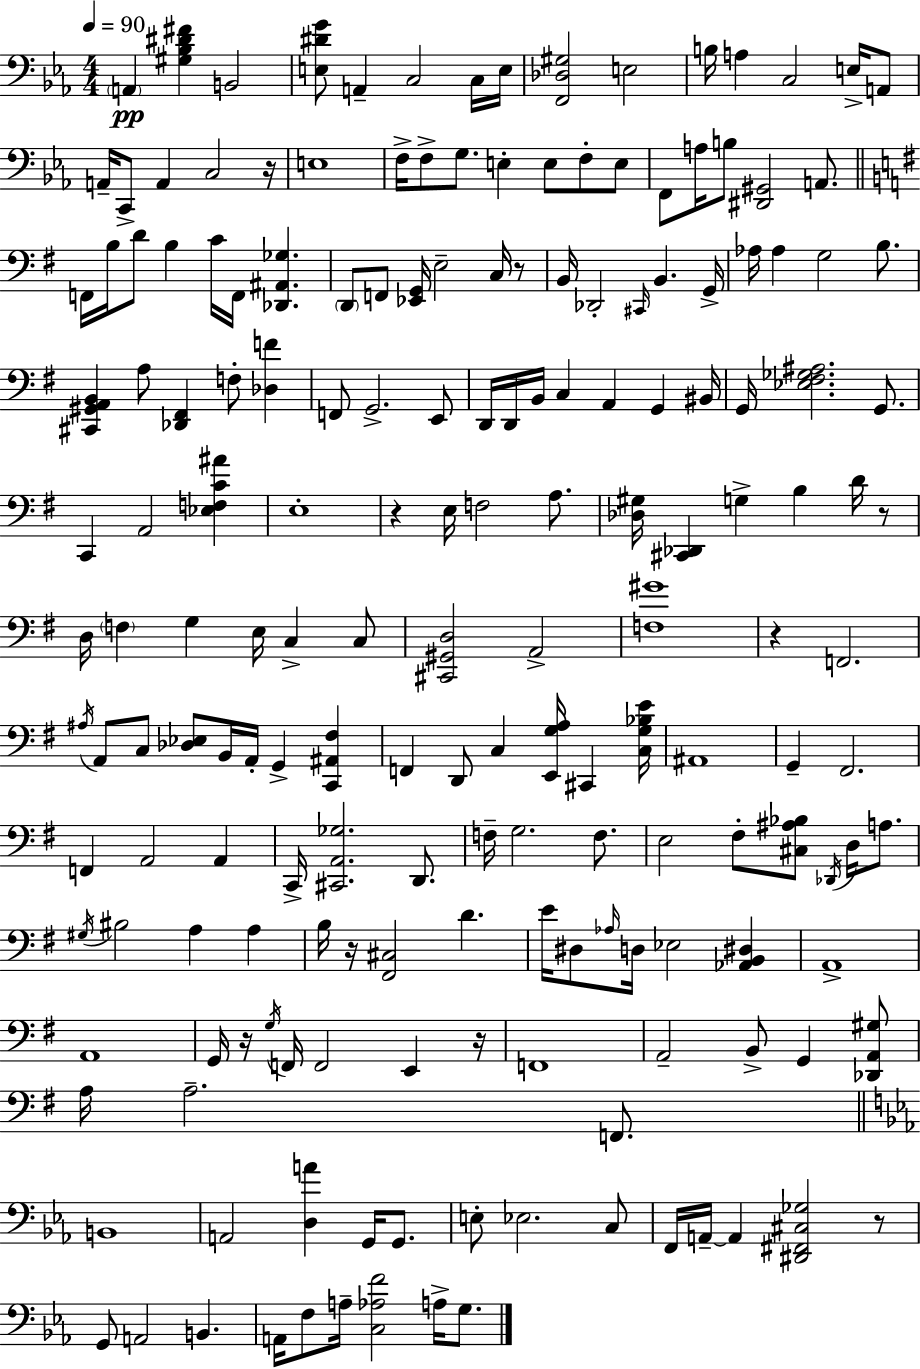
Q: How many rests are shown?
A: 9